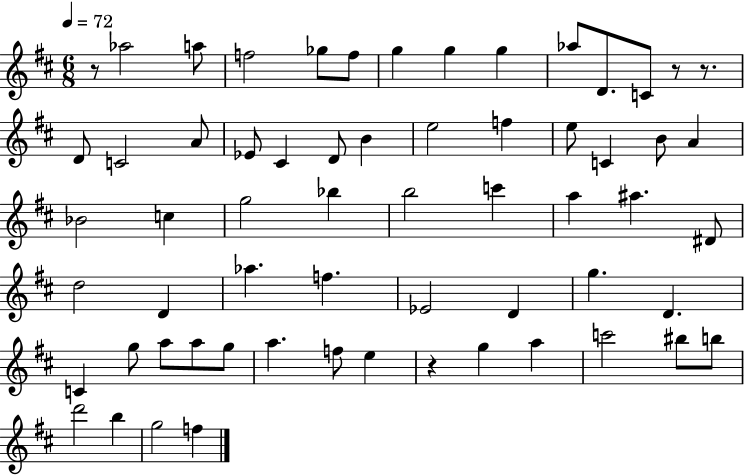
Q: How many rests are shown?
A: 4